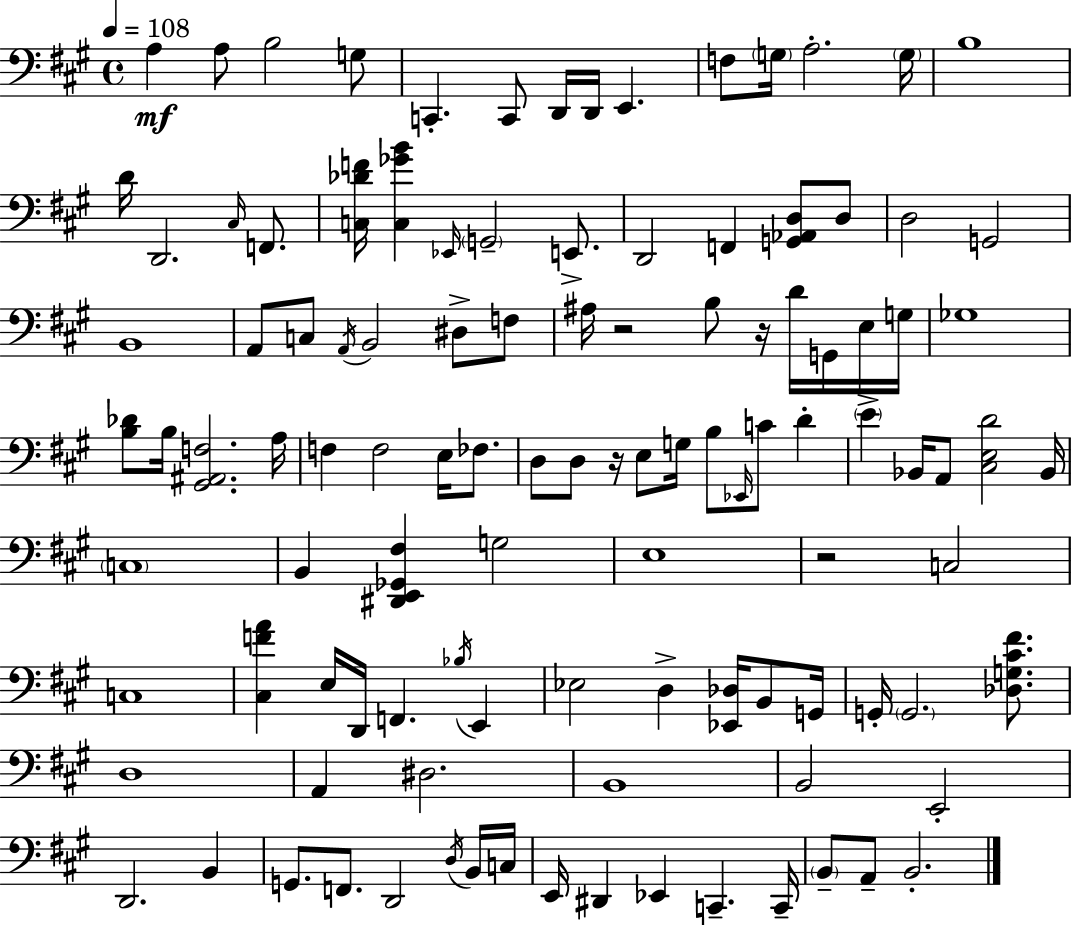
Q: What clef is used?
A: bass